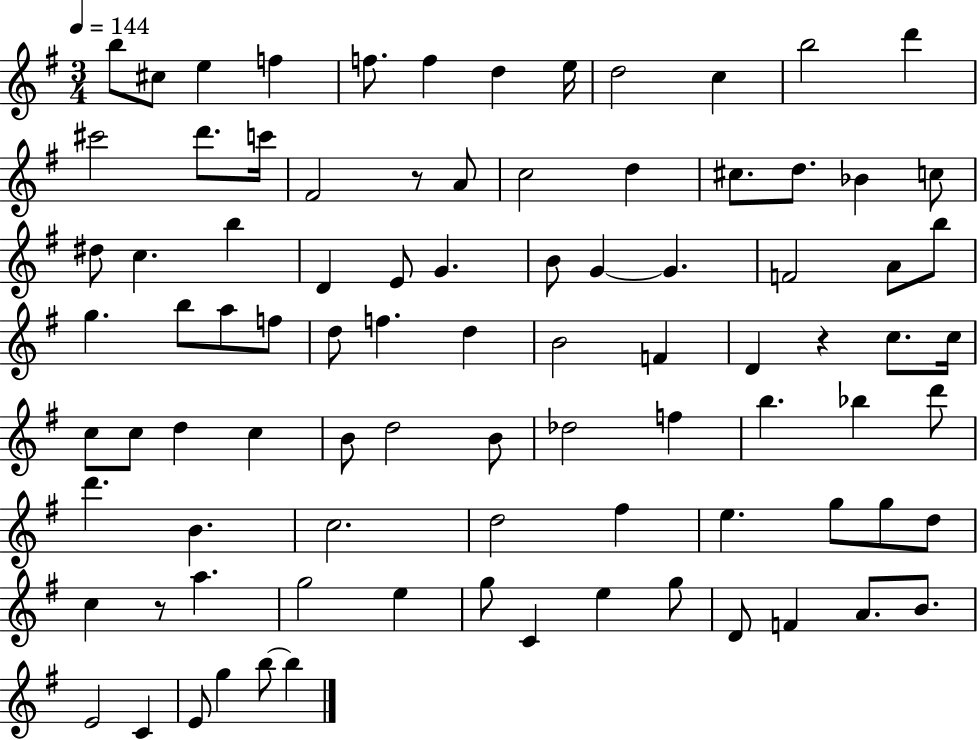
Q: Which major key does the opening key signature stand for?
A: G major